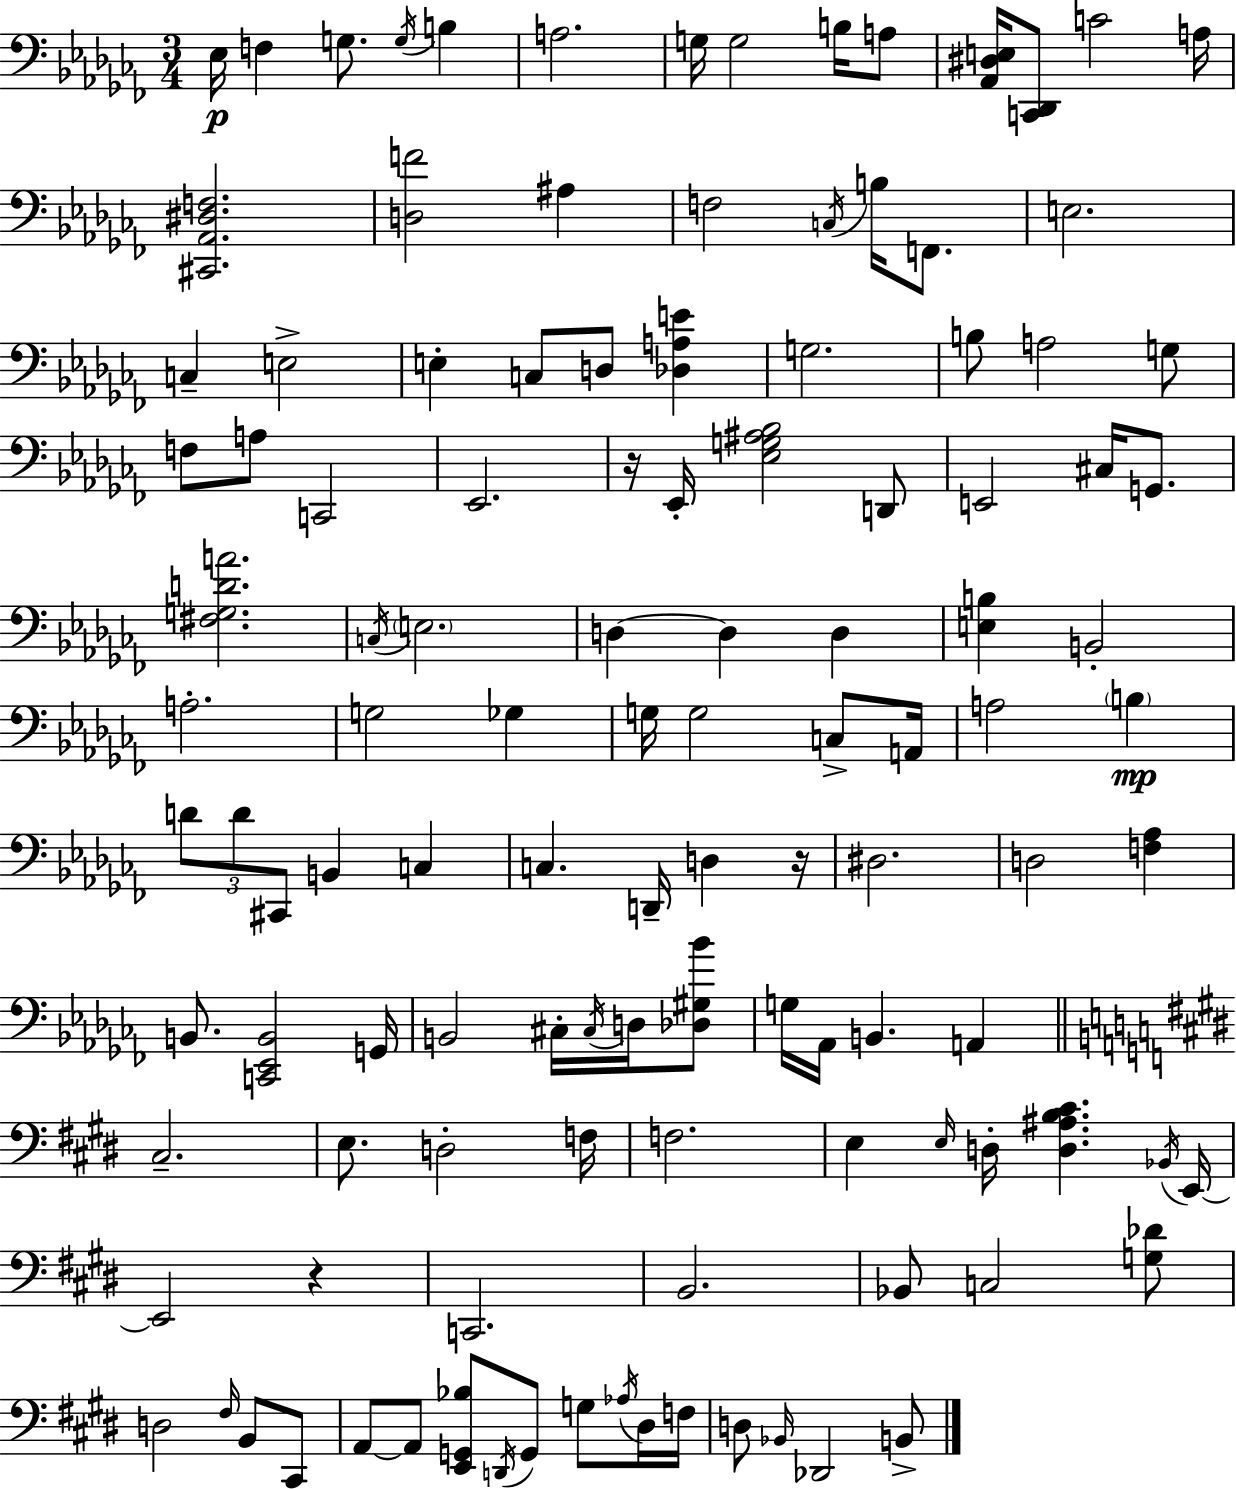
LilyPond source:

{
  \clef bass
  \numericTimeSignature
  \time 3/4
  \key aes \minor
  ees16\p f4 g8. \acciaccatura { g16 } b4 | a2. | g16 g2 b16 a8 | <aes, dis e>16 <c, des,>8 c'2 a16 | \break <cis, aes, dis f>2. | <d f'>2 ais4 | f2 \acciaccatura { c16 } b16 f,8. | e2. | \break c4-- e2-> | e4-. c8 d8 <des a e'>4 | g2. | b8 a2 g8 | \break f8 a8 c,2 | ees,2. | r16 ees,16-. <ees g ais bes>2 d,8 | e,2 cis16 g,8. | \break <fis g d' a'>2. | \acciaccatura { c16 } \parenthesize e2. | d4~ d4 d4 | <e b>4 b,2-. | \break a2.-. | g2 ges4 | g16 g2 c8-> a,16 | a2 \parenthesize b4\mp | \break \tuplet 3/2 { d'8 d'8 cis,8 } b,4 c4 | c4. d,16-- d4 r16 | dis2. | d2 <f aes>4 | \break b,8. <c, ees, b,>2 g,16 | b,2 cis16-. \acciaccatura { cis16 } d16 <des gis bes'>8 | g16 aes,16 b,4. a,4 | \bar "||" \break \key e \major cis2.-- | e8. d2-. f16 | f2. | e4 \grace { e16 } d16-. <d ais b cis'>4. \acciaccatura { bes,16 } e,16~ | \break e,2 r4 | c,2. | b,2. | bes,8 c2 <g des'>8 | \break d2 \grace { fis16 } b,8 cis,8 | a,8~ a,8 <e, g, bes>8 \acciaccatura { d,16 } g,8 g8 \acciaccatura { aes16 } dis16 f16 | d8 \grace { bes,16 } des,2 b,8-> | \bar "|."
}